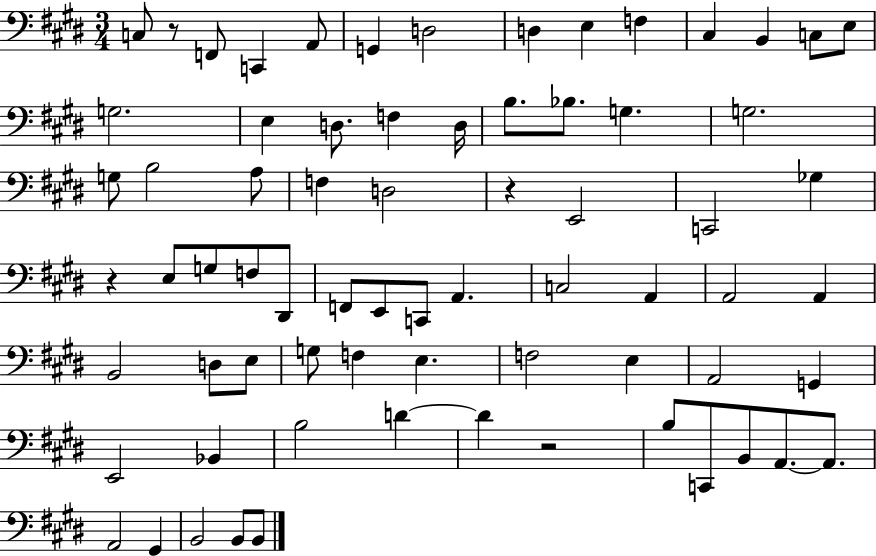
{
  \clef bass
  \numericTimeSignature
  \time 3/4
  \key e \major
  c8 r8 f,8 c,4 a,8 | g,4 d2 | d4 e4 f4 | cis4 b,4 c8 e8 | \break g2. | e4 d8. f4 d16 | b8. bes8. g4. | g2. | \break g8 b2 a8 | f4 d2 | r4 e,2 | c,2 ges4 | \break r4 e8 g8 f8 dis,8 | f,8 e,8 c,8 a,4. | c2 a,4 | a,2 a,4 | \break b,2 d8 e8 | g8 f4 e4. | f2 e4 | a,2 g,4 | \break e,2 bes,4 | b2 d'4~ | d'4 r2 | b8 c,8 b,8 a,8.~ a,8. | \break a,2 gis,4 | b,2 b,8 b,8 | \bar "|."
}